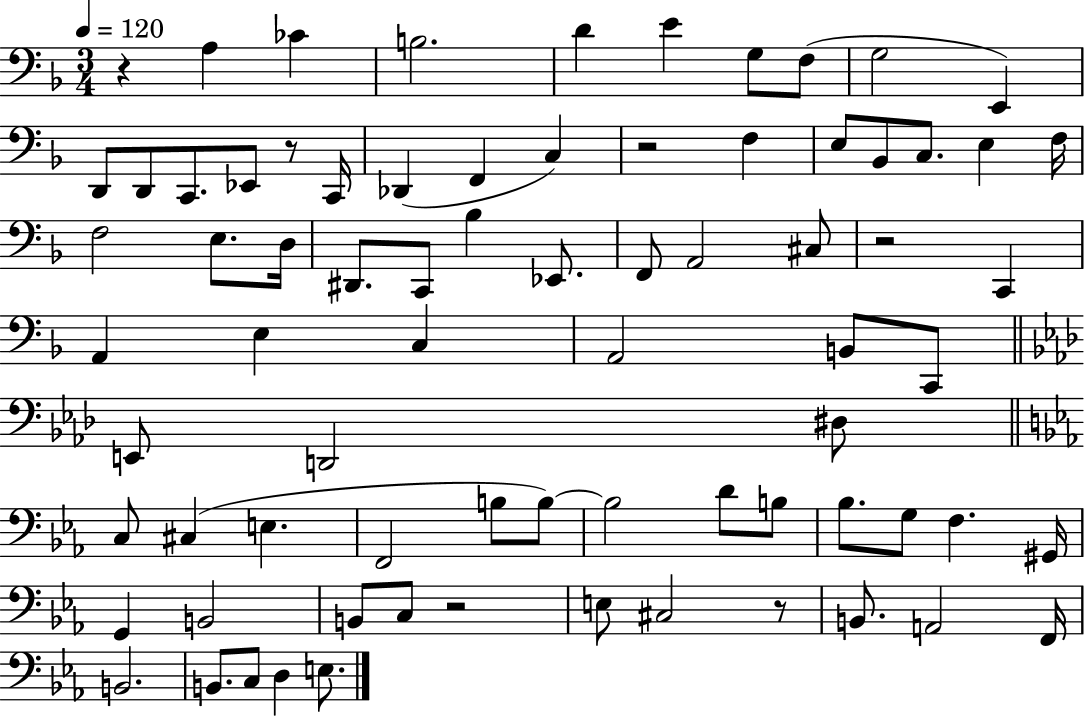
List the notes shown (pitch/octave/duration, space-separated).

R/q A3/q Cb4/q B3/h. D4/q E4/q G3/e F3/e G3/h E2/q D2/e D2/e C2/e. Eb2/e R/e C2/s Db2/q F2/q C3/q R/h F3/q E3/e Bb2/e C3/e. E3/q F3/s F3/h E3/e. D3/s D#2/e. C2/e Bb3/q Eb2/e. F2/e A2/h C#3/e R/h C2/q A2/q E3/q C3/q A2/h B2/e C2/e E2/e D2/h D#3/e C3/e C#3/q E3/q. F2/h B3/e B3/e B3/h D4/e B3/e Bb3/e. G3/e F3/q. G#2/s G2/q B2/h B2/e C3/e R/h E3/e C#3/h R/e B2/e. A2/h F2/s B2/h. B2/e. C3/e D3/q E3/e.